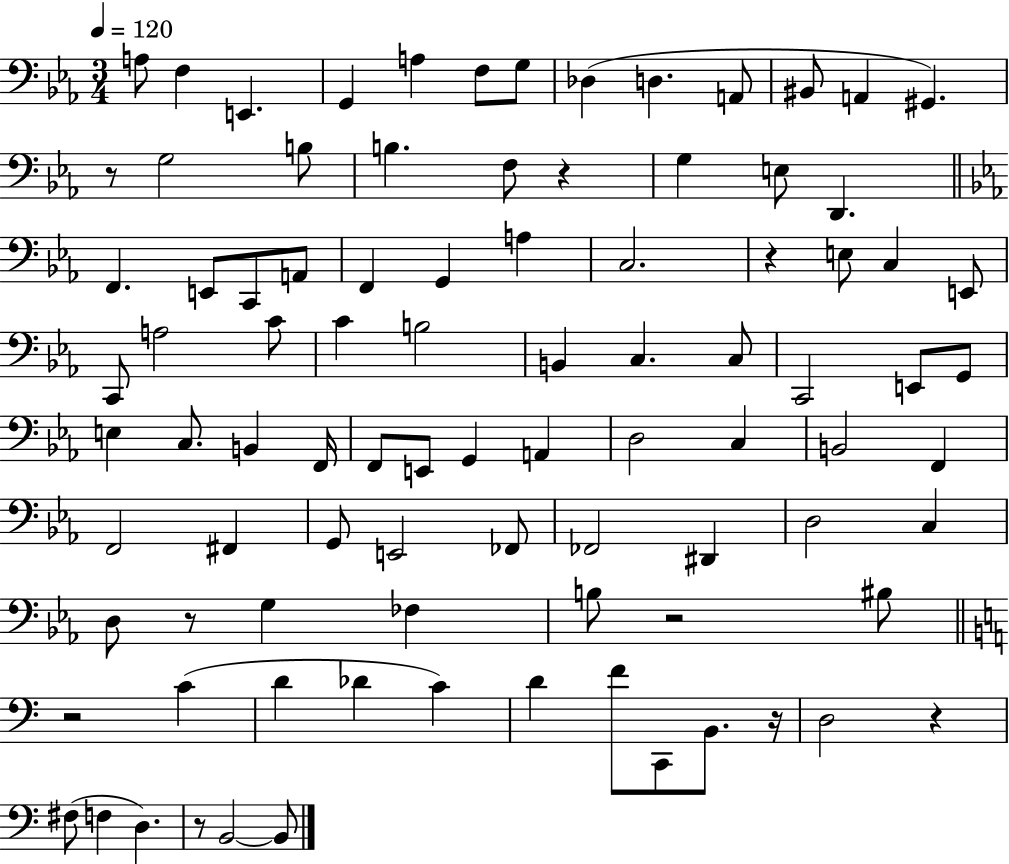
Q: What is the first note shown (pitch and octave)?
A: A3